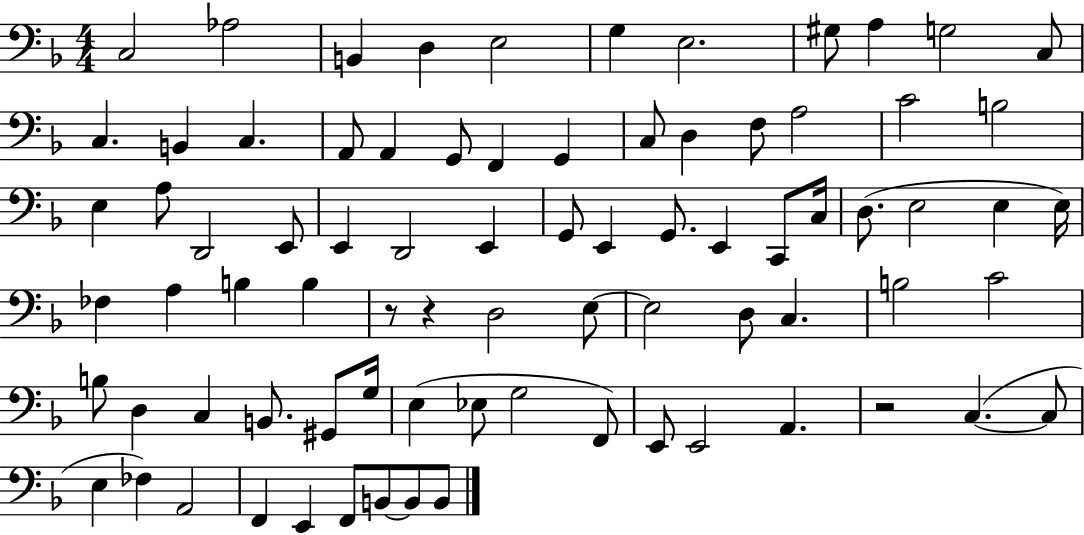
C3/h Ab3/h B2/q D3/q E3/h G3/q E3/h. G#3/e A3/q G3/h C3/e C3/q. B2/q C3/q. A2/e A2/q G2/e F2/q G2/q C3/e D3/q F3/e A3/h C4/h B3/h E3/q A3/e D2/h E2/e E2/q D2/h E2/q G2/e E2/q G2/e. E2/q C2/e C3/s D3/e. E3/h E3/q E3/s Fb3/q A3/q B3/q B3/q R/e R/q D3/h E3/e E3/h D3/e C3/q. B3/h C4/h B3/e D3/q C3/q B2/e. G#2/e G3/s E3/q Eb3/e G3/h F2/e E2/e E2/h A2/q. R/h C3/q. C3/e E3/q Fb3/q A2/h F2/q E2/q F2/e B2/e B2/e B2/e